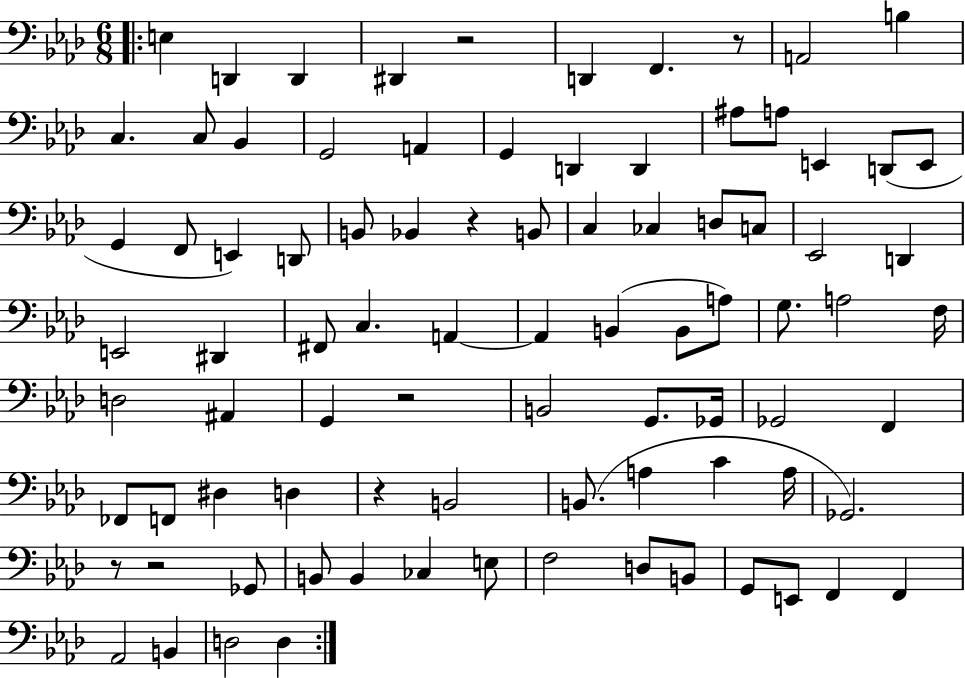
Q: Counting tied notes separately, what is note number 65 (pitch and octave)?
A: Gb2